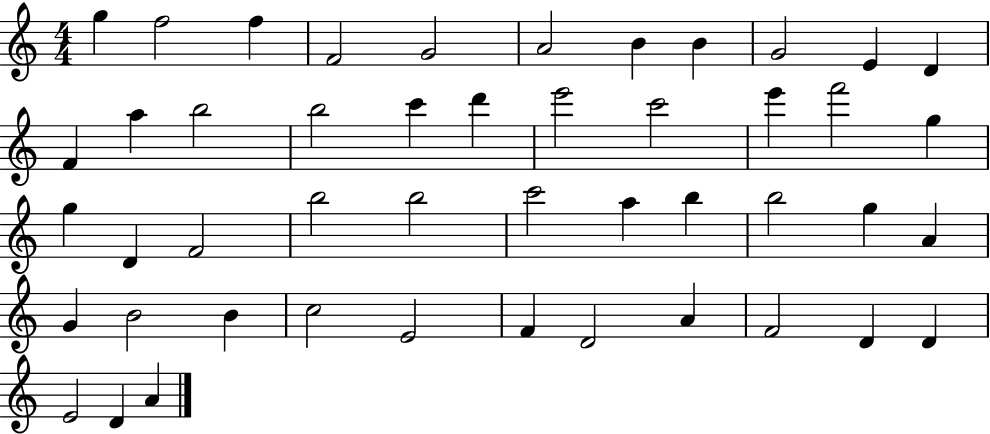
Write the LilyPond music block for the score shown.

{
  \clef treble
  \numericTimeSignature
  \time 4/4
  \key c \major
  g''4 f''2 f''4 | f'2 g'2 | a'2 b'4 b'4 | g'2 e'4 d'4 | \break f'4 a''4 b''2 | b''2 c'''4 d'''4 | e'''2 c'''2 | e'''4 f'''2 g''4 | \break g''4 d'4 f'2 | b''2 b''2 | c'''2 a''4 b''4 | b''2 g''4 a'4 | \break g'4 b'2 b'4 | c''2 e'2 | f'4 d'2 a'4 | f'2 d'4 d'4 | \break e'2 d'4 a'4 | \bar "|."
}